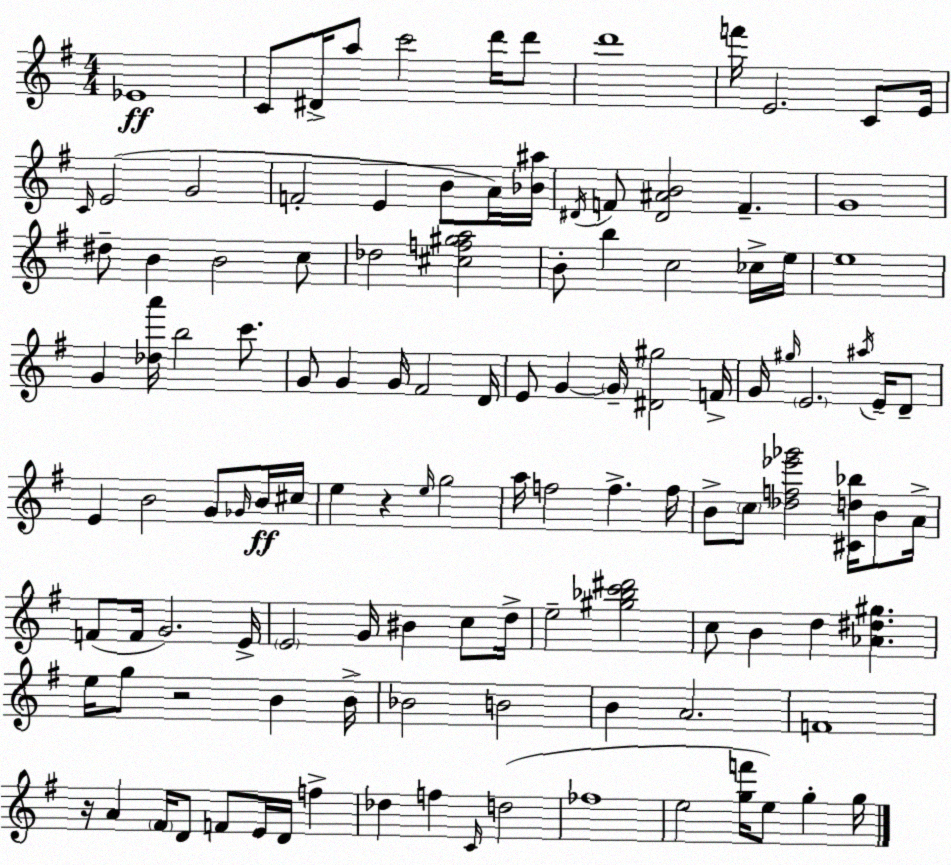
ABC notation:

X:1
T:
M:4/4
L:1/8
K:Em
!ff!_E8 | C !accent!^D/2 a c'4 =d'/2 =d' | d'8 | =f'/2 E6 C E/2 |
{C/2} (E4 G4 | .=F4 E2 B A/2) [_B^a]/2 | {/^D/2} =F [^D^AB]4 !tenuto!=F3 | G8 |
!tenuto!^d B2 B4 c | _d4 [^c=f^ga]4 | .B b2 c4 !accent!_c/2 e/2 | e8 |
G2 [_da']/2 b4 c'3/2 | G G2 G/2 F4 D/2 | E G2- !tenuto!G/2 [^D^g]4 !accent!=F/2 | G/2 {^g/2} E6 {/^a/2} !tenuto!E/2 !tenuto!D |
E2 B4 G {_G/2} !ff!B/2 ^c/2 | e2 z2 {e/2} g4 | a/2 =f4 !accent!=f3 =f/2 | !accent!B c [_d=f_e'_g']4 [^C=d_b]/2 =B !accent!A/2 |
(=F =F/2 G6) !accent!E/2 | E4 G/2 ^B2 c !accent!d/2 | !tenuto!e4 [^g_bc'^d']4 | c B2 d2 [_A^d^g]3 |
e/2 g z4 B2 !accent!B/2 | _B4 =B4 | B2 A6 | =F8 |
z/2 A2 F/2 D =F E/2 D/2 !accent!=f2 | _d2 =f2 {C/2} (=d4 | _f8 | e4 [g=f']/2 e) .g2 g/2 |]